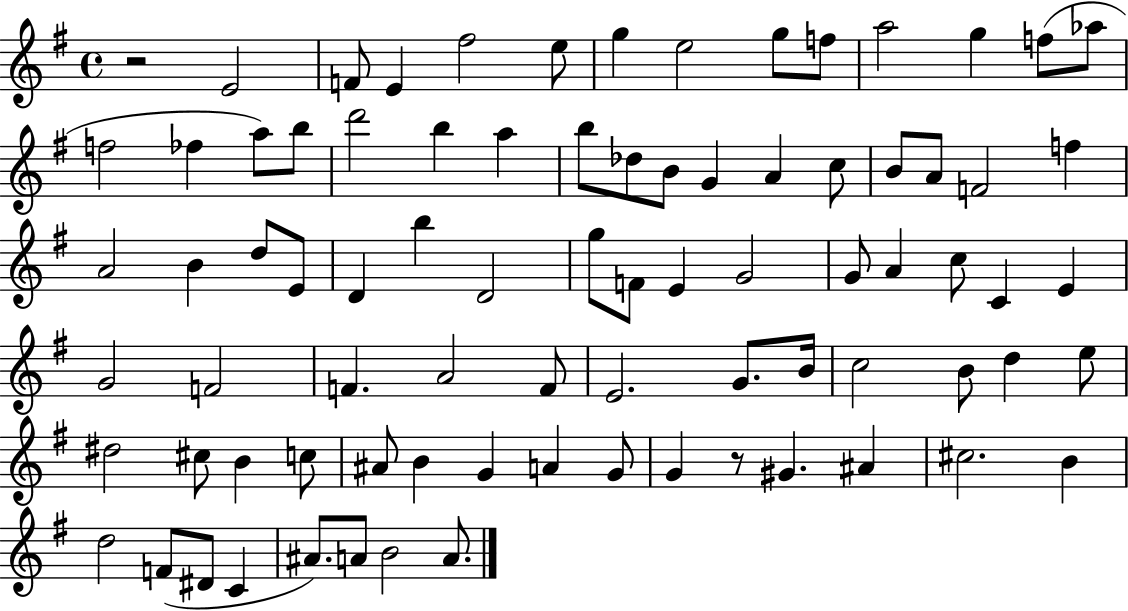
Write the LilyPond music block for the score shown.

{
  \clef treble
  \time 4/4
  \defaultTimeSignature
  \key g \major
  r2 e'2 | f'8 e'4 fis''2 e''8 | g''4 e''2 g''8 f''8 | a''2 g''4 f''8( aes''8 | \break f''2 fes''4 a''8) b''8 | d'''2 b''4 a''4 | b''8 des''8 b'8 g'4 a'4 c''8 | b'8 a'8 f'2 f''4 | \break a'2 b'4 d''8 e'8 | d'4 b''4 d'2 | g''8 f'8 e'4 g'2 | g'8 a'4 c''8 c'4 e'4 | \break g'2 f'2 | f'4. a'2 f'8 | e'2. g'8. b'16 | c''2 b'8 d''4 e''8 | \break dis''2 cis''8 b'4 c''8 | ais'8 b'4 g'4 a'4 g'8 | g'4 r8 gis'4. ais'4 | cis''2. b'4 | \break d''2 f'8( dis'8 c'4 | ais'8.) a'8 b'2 a'8. | \bar "|."
}